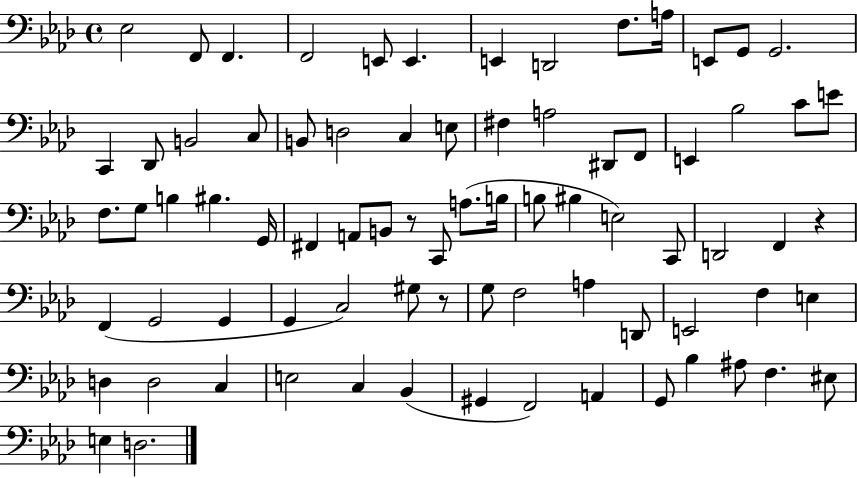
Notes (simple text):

Eb3/h F2/e F2/q. F2/h E2/e E2/q. E2/q D2/h F3/e. A3/s E2/e G2/e G2/h. C2/q Db2/e B2/h C3/e B2/e D3/h C3/q E3/e F#3/q A3/h D#2/e F2/e E2/q Bb3/h C4/e E4/e F3/e. G3/e B3/q B#3/q. G2/s F#2/q A2/e B2/e R/e C2/e A3/e. B3/s B3/e B#3/q E3/h C2/e D2/h F2/q R/q F2/q G2/h G2/q G2/q C3/h G#3/e R/e G3/e F3/h A3/q D2/e E2/h F3/q E3/q D3/q D3/h C3/q E3/h C3/q Bb2/q G#2/q F2/h A2/q G2/e Bb3/q A#3/e F3/q. E#3/e E3/q D3/h.